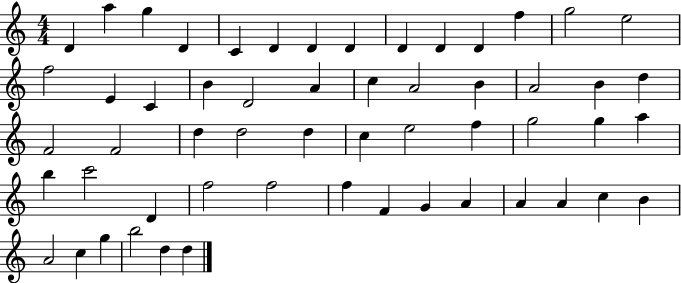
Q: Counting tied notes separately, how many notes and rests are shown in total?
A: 56